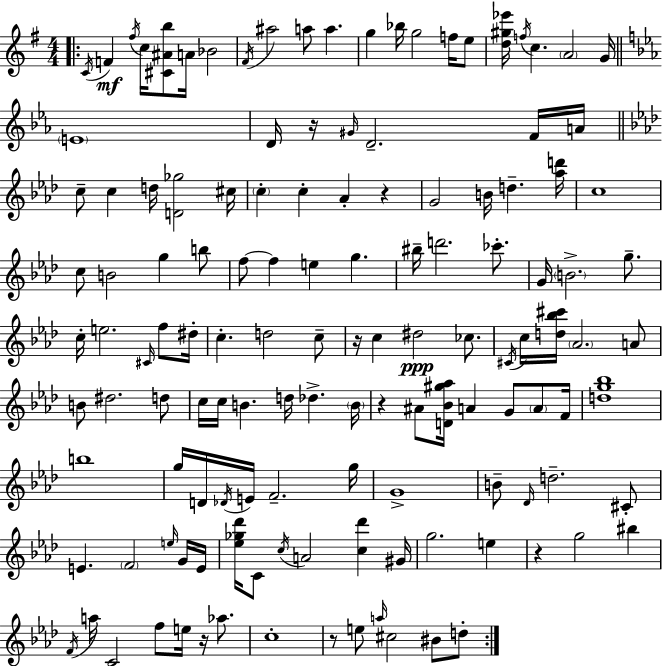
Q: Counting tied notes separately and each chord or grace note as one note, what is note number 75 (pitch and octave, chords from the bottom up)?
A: C5